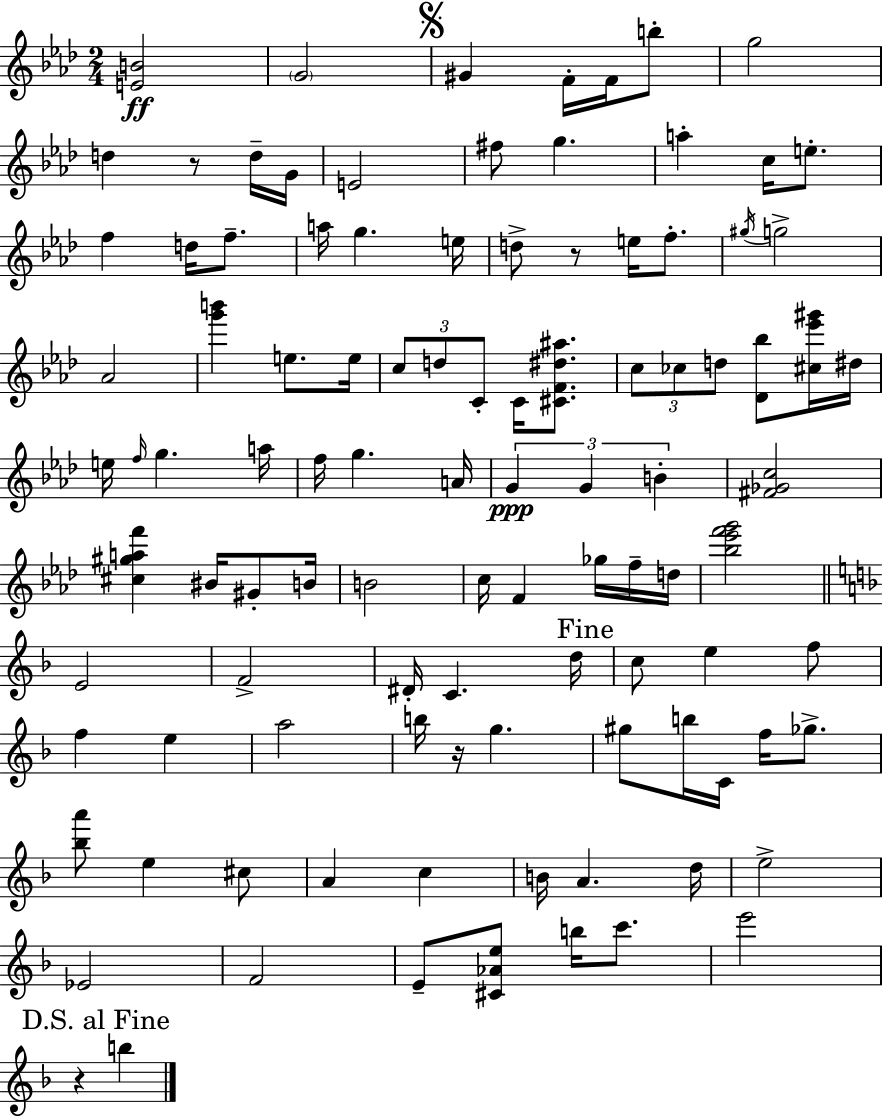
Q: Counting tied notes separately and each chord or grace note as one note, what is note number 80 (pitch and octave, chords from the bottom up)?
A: C4